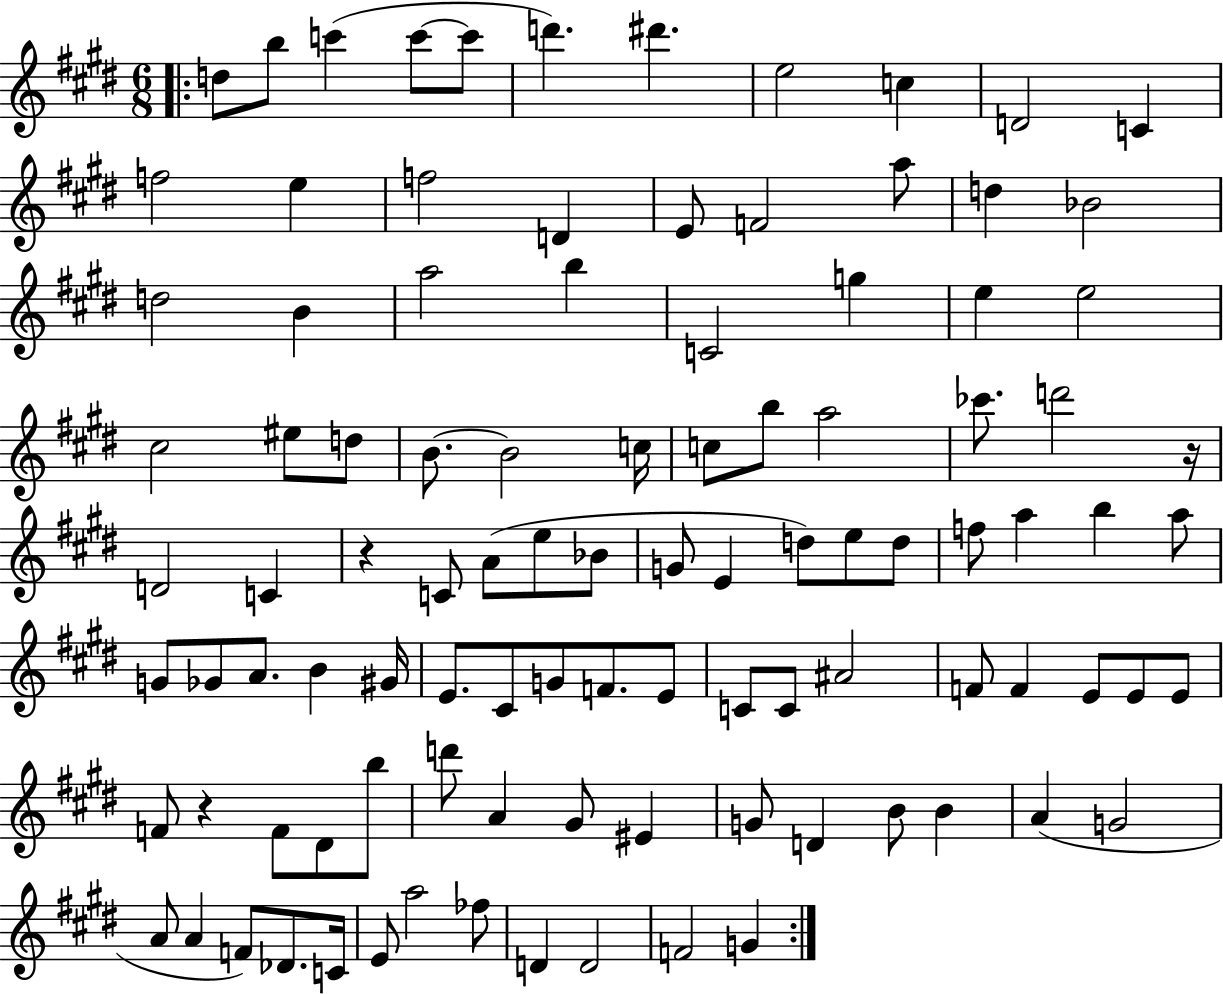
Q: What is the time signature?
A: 6/8